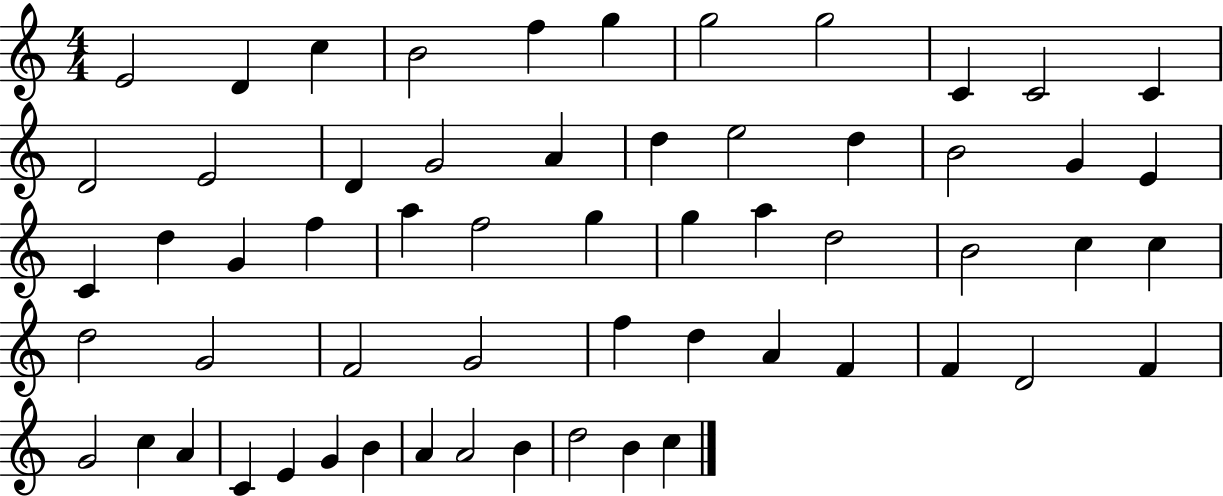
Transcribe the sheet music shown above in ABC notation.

X:1
T:
M:4/4
L:1/8
K:C
E4 D2 c2 | B4 f2 g2 | g4 g4 | C2 C4 C2 |
D4 E4 | D2 G4 A2 | d2 e4 d2 | B4 G2 E2 |
C2 d2 G2 f2 | a2 f4 g2 | g2 a2 d4 | B4 c2 c2 |
d4 G4 | F4 G4 | f2 d2 A2 F2 | F2 D4 F2 |
G4 c2 A2 | C2 E2 G2 B2 | A2 A4 B2 | d4 B2 c2 |]